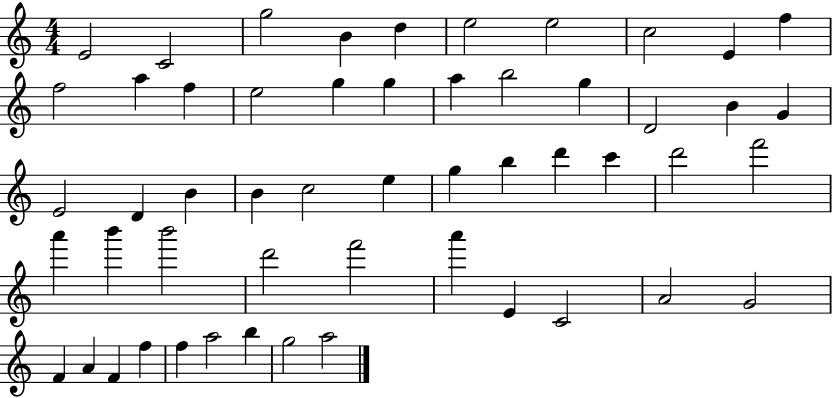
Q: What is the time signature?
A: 4/4